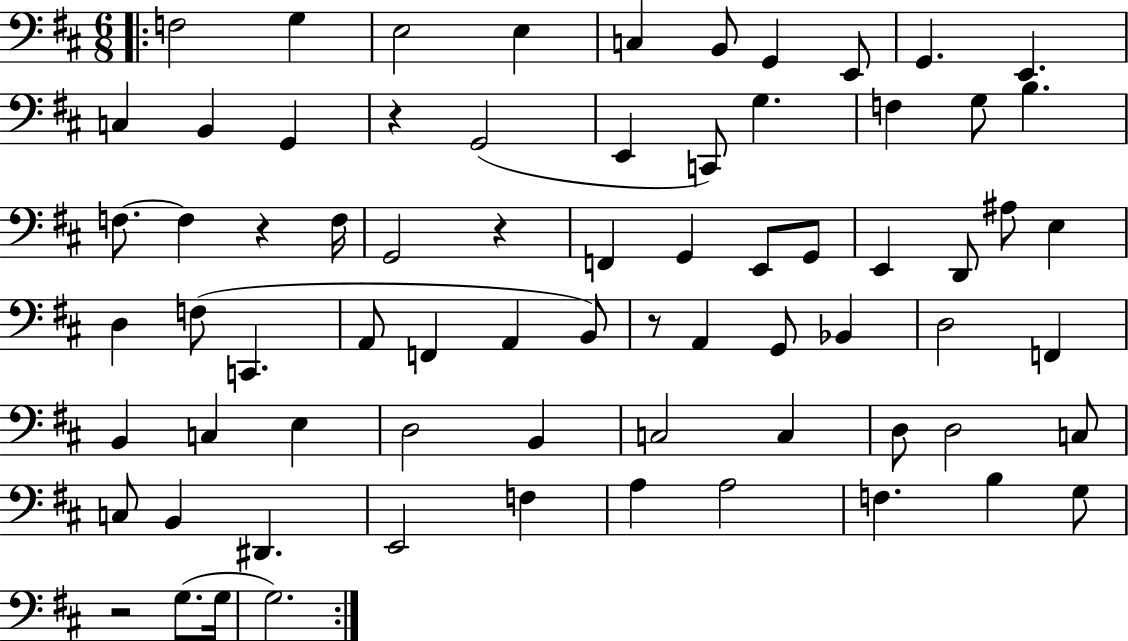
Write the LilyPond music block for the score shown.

{
  \clef bass
  \numericTimeSignature
  \time 6/8
  \key d \major
  \repeat volta 2 { \bar ".|:" f2 g4 | e2 e4 | c4 b,8 g,4 e,8 | g,4. e,4. | \break c4 b,4 g,4 | r4 g,2( | e,4 c,8) g4. | f4 g8 b4. | \break f8.~ f4 r4 f16 | g,2 r4 | f,4 g,4 e,8 g,8 | e,4 d,8 ais8 e4 | \break d4 f8( c,4. | a,8 f,4 a,4 b,8) | r8 a,4 g,8 bes,4 | d2 f,4 | \break b,4 c4 e4 | d2 b,4 | c2 c4 | d8 d2 c8 | \break c8 b,4 dis,4. | e,2 f4 | a4 a2 | f4. b4 g8 | \break r2 g8.( g16 | g2.) | }
}